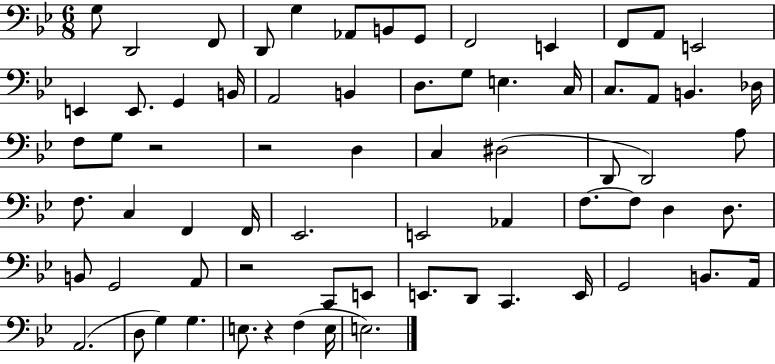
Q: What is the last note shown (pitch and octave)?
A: E3